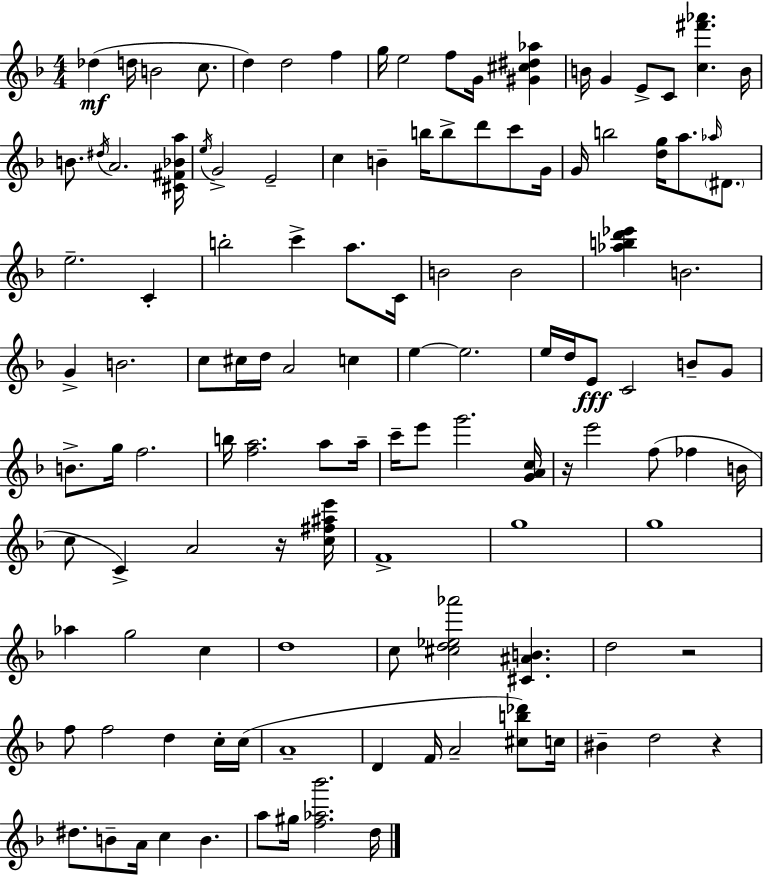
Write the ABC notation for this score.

X:1
T:
M:4/4
L:1/8
K:Dm
(!mf!_d2 =d/2 =B4 c3/2 | d2) d4 f2 | g/2 e4 f G/2 [^G^c^d_a]2 | =B/2 G2 !accent!E C [c^f'_a']3 =B/2 |
=B3/2 {/^d/2} A6 [^C^F_Ba]/2 | {/e/2} !accent!G4 !tenuto!E4 | c2 !tenuto!=B2 =b/2 !accent!=b d' c' G/2 | G/2 =b4 [dg]/2 a3/2 {_a/2} ^D3/2 |
!tenuto!e6 .C2 | .=b4 !accent!c'2 a3/2 C/2 | =B4 =B4 | [_a=bd'_e']2 =B6 |
!accent!G2 =B6 | c ^c/2 d/2 A4 =c2 | e2- e6 | e/2 d/2 !fff!E C4 !tenuto!=B G |
!accent!=B3/2 g/2 f6 | =b/2 [fa]6 a !tenuto!a/2 | !tenuto!c'/2 e' g'6 [GAc]/2 | z/2 e'4 (f _f2 =B/2 |
c !accent!C2) A4 z/2 [c^f^ae']/2 | !accent!F8 | g8 | g8 |
_a2 g4 c2 | d8 | c [^cd_e_a']4 [^C^A=B]3 | d4 z4 |
f f4 d2 .c/2 (c/2 | !tenuto!A8 | D2 F/2 !tenuto!A4 [^c=b_d']) =c/2 | !tenuto!^B2 d4 z2 |
^d3/2 !tenuto!=B A/2 c2 =B3 | a ^g/2 [f_ab']6 d/2 |]